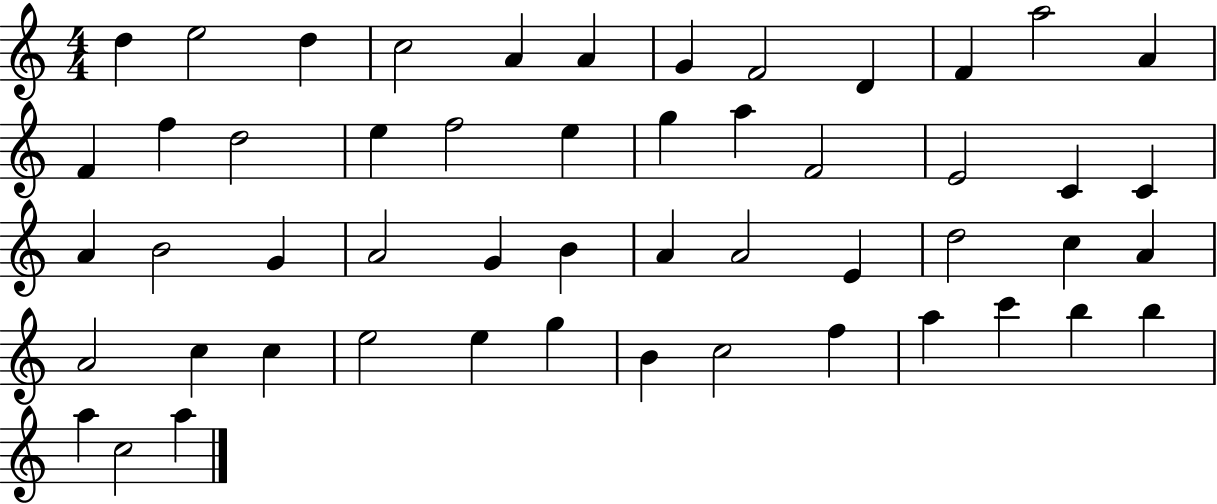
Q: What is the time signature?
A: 4/4